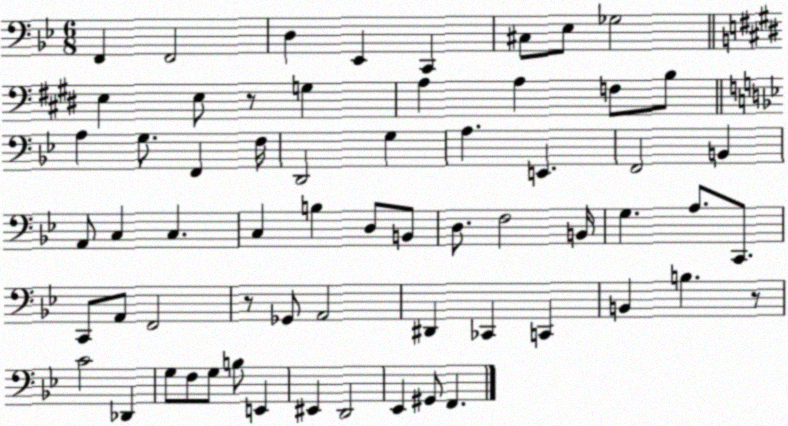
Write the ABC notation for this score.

X:1
T:
M:6/8
L:1/8
K:Bb clef=bass
F,,2 F,,4 | D,2 E,,2 C,,2 | ^C, E, _G,4 ||
K:E clef=bass
E,2 E, z =G,2 | A,2 A,2 =F, B, ||
K:Gm clef=bass
A,2 G,3/2 F,,2 F,/2 | D,,4 G,2 | A,3 =E,,3 | F,,4 =B,,2 |
A,, C,2 C,3 | C,2 =B,2 D, =B,, | D,3/2 F,4 =B,,/2 | G,3 A,3/2 C,,3/2 |
C,, A,, F,,4 | z _G,, A,,4 | ^D,,2 _C,,2 =C,,2 | =B,,2 =B,3 z |
C4 _D,,2 | G, F, G, =B, =E,,2 | ^E,,2 D,,4 | E,,2 ^G,, F,,3 |]